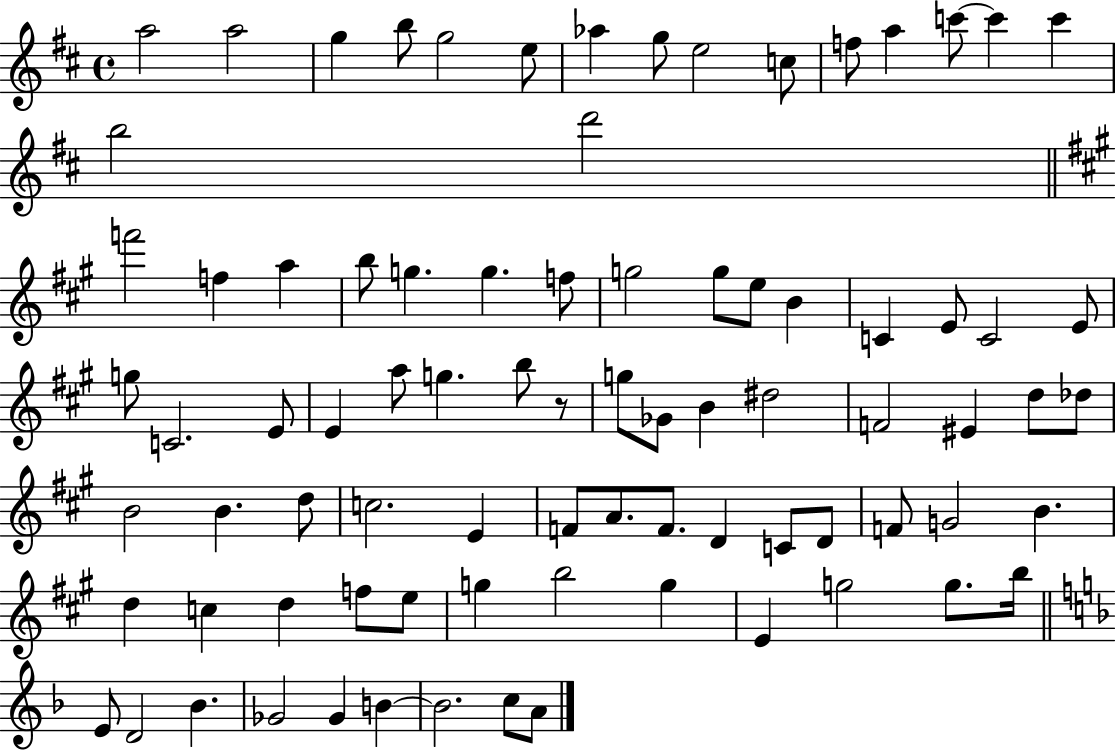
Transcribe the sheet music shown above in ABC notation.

X:1
T:
M:C
L:1/8
K:D
a4 a4 | g2 b g4 e | _a2 g e4 =c | =f a2 =c'- =c'2 =c'2 |
b4 d'4 ||
K:A
=f'4 =f2 a2 | b =g3 =g3 =f | =g4 =g e B2 | =C2 E =C4 E |
=g =C6 E | E2 a =g3 b z | =g _G B2 ^d4 | =F4 ^E2 d _d |
B4 B3 d | =c6 E2 | =F A3/2 =F3/2 D2 =C D | =F =G4 B3 |
d2 =c2 d2 =f e | =g2 b4 =g2 | E2 =g4 =g3/2 b/2 ||
K:F
E D4 B3 | _G4 _G2 =B2- | =B6 c A |]